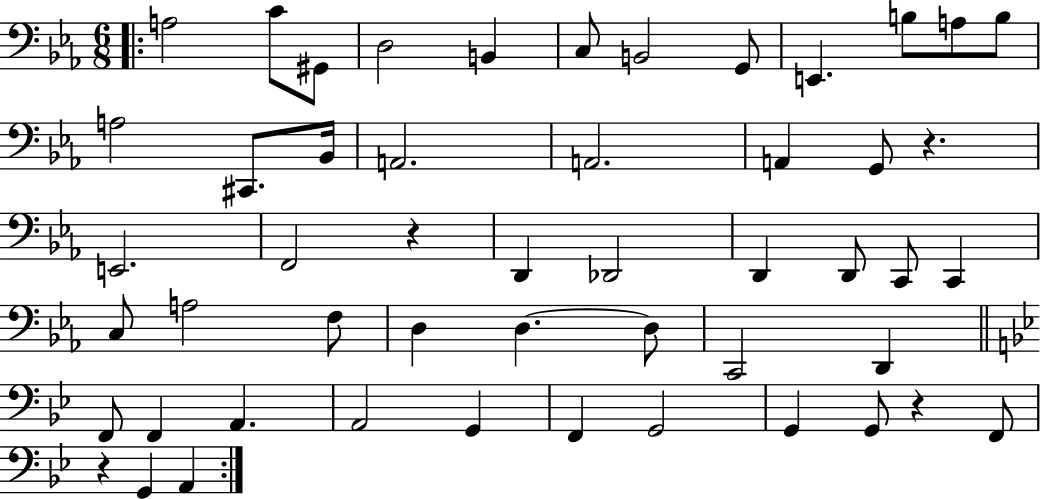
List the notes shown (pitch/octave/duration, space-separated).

A3/h C4/e G#2/e D3/h B2/q C3/e B2/h G2/e E2/q. B3/e A3/e B3/e A3/h C#2/e. Bb2/s A2/h. A2/h. A2/q G2/e R/q. E2/h. F2/h R/q D2/q Db2/h D2/q D2/e C2/e C2/q C3/e A3/h F3/e D3/q D3/q. D3/e C2/h D2/q F2/e F2/q A2/q. A2/h G2/q F2/q G2/h G2/q G2/e R/q F2/e R/q G2/q A2/q